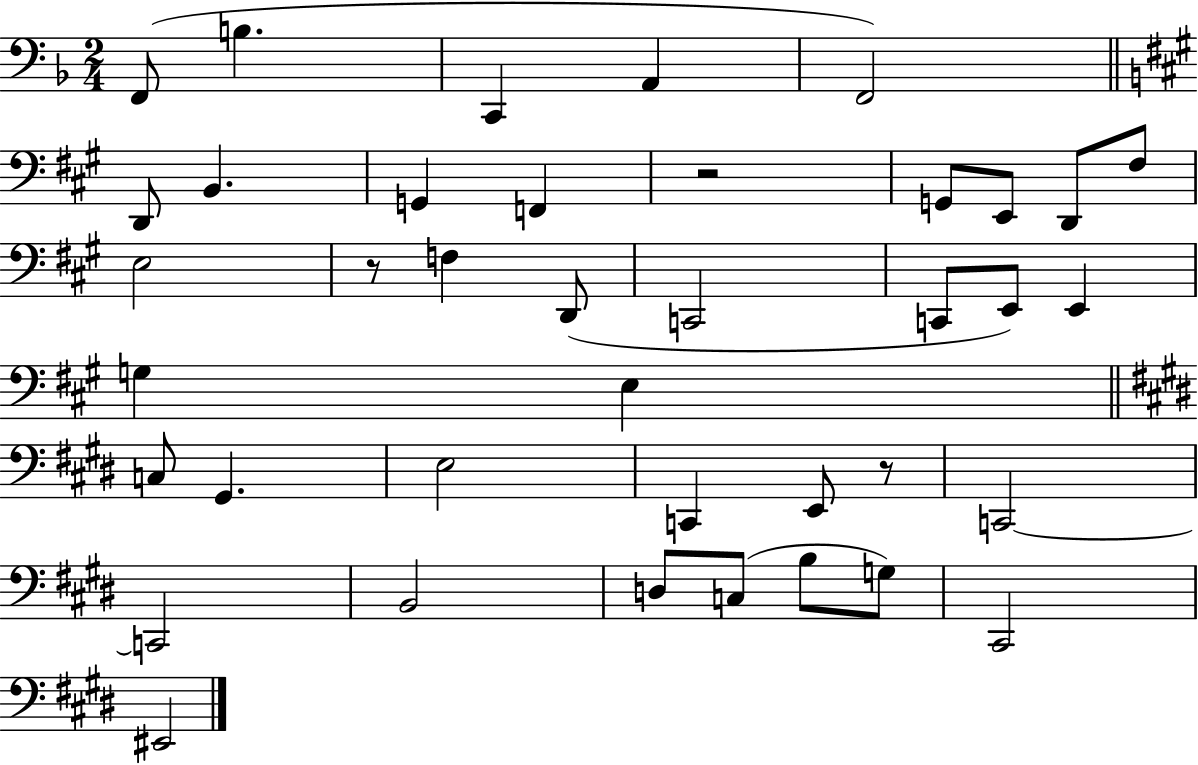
F2/e B3/q. C2/q A2/q F2/h D2/e B2/q. G2/q F2/q R/h G2/e E2/e D2/e F#3/e E3/h R/e F3/q D2/e C2/h C2/e E2/e E2/q G3/q E3/q C3/e G#2/q. E3/h C2/q E2/e R/e C2/h C2/h B2/h D3/e C3/e B3/e G3/e C#2/h E#2/h